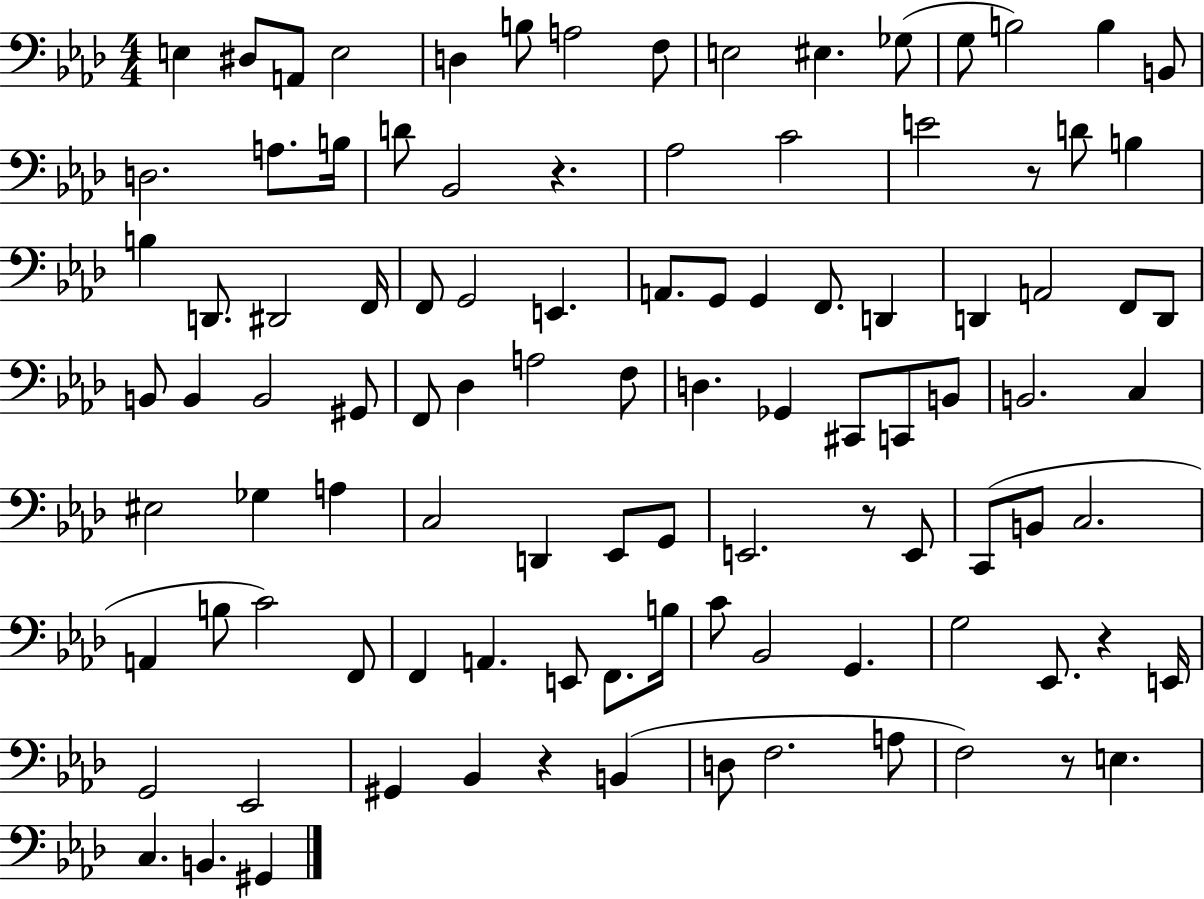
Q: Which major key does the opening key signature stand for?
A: Ab major